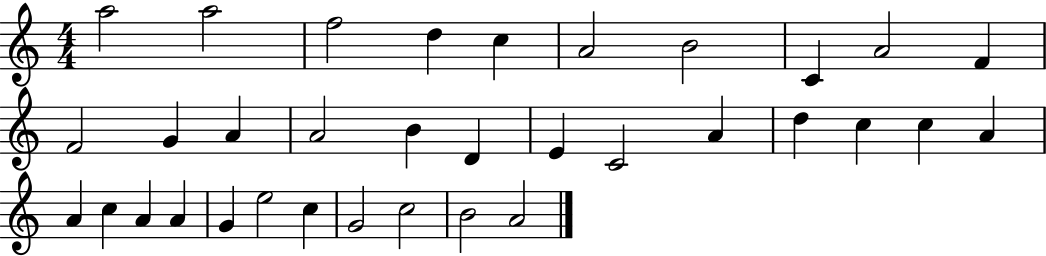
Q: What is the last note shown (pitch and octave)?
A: A4